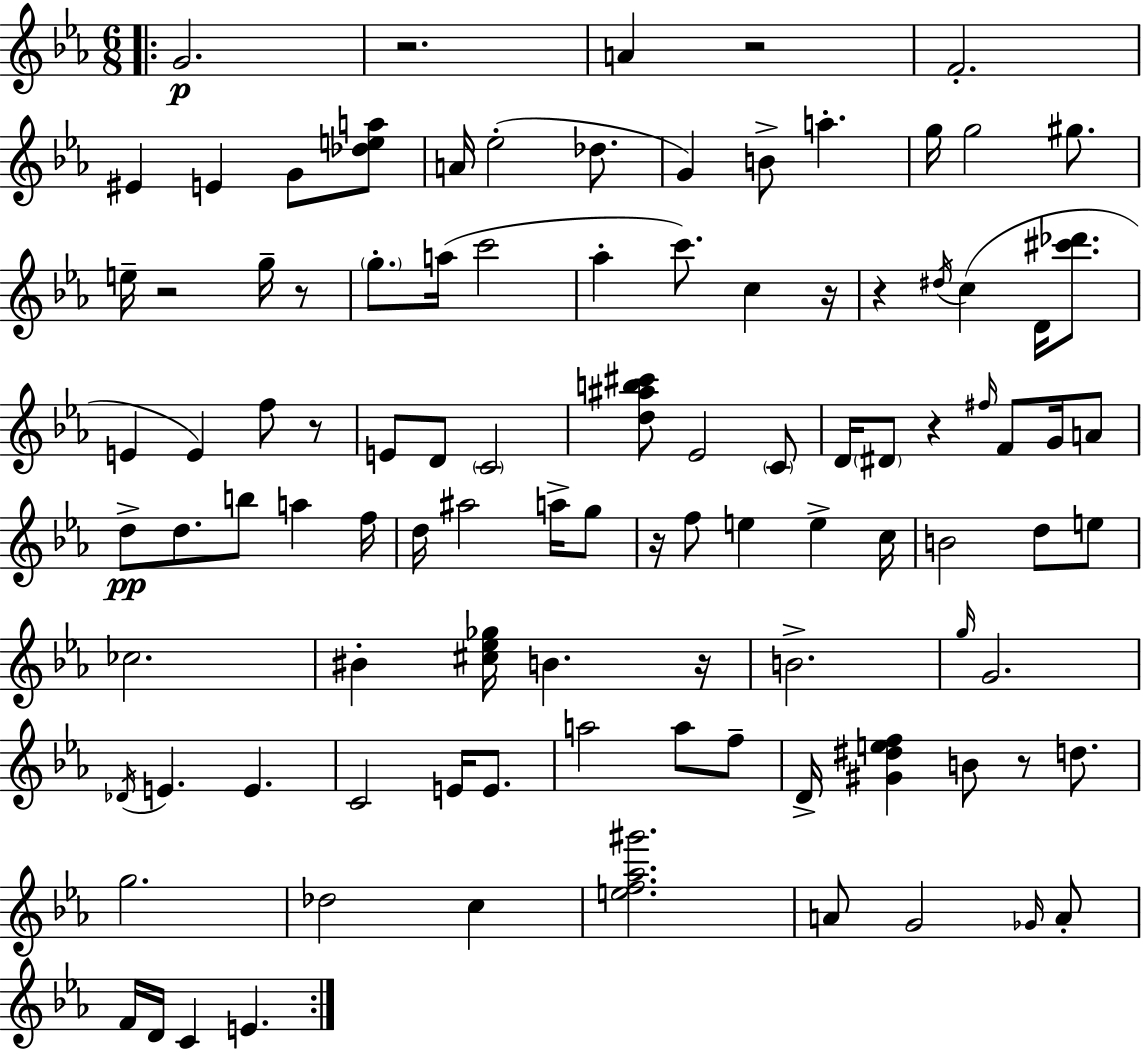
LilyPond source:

{
  \clef treble
  \numericTimeSignature
  \time 6/8
  \key ees \major
  \repeat volta 2 { \bar ".|:" g'2.\p | r2. | a'4 r2 | f'2.-. | \break eis'4 e'4 g'8 <des'' e'' a''>8 | a'16 ees''2-.( des''8. | g'4) b'8-> a''4.-. | g''16 g''2 gis''8. | \break e''16-- r2 g''16-- r8 | \parenthesize g''8.-. a''16( c'''2 | aes''4-. c'''8.) c''4 r16 | r4 \acciaccatura { dis''16 }( c''4 d'16 <cis''' des'''>8. | \break e'4 e'4) f''8 r8 | e'8 d'8 \parenthesize c'2 | <d'' ais'' b'' cis'''>8 ees'2 \parenthesize c'8 | d'16 \parenthesize dis'8 r4 \grace { fis''16 } f'8 g'16 a'8 | \break d''8->\pp d''8. b''8 a''4 f''16 | d''16 ais''2 a''16-> g''8 | r16 f''8 e''4 e''4-> c''16 | b'2 d''8 e''8 | \break ces''2. | bis'4-. <cis'' ees'' ges''>16 b'4. r16 | b'2.-> | \grace { g''16 } g'2. | \break \acciaccatura { des'16 } e'4. e'4. | c'2 e'16 e'8. | a''2 a''8 f''8-- | d'16-> <gis' dis'' e'' f''>4 b'8 r8 d''8. | \break g''2. | des''2 c''4 | <e'' f'' aes'' gis'''>2. | a'8 g'2 \grace { ges'16 } a'8-. | \break f'16 d'16 c'4 e'4. | }
}